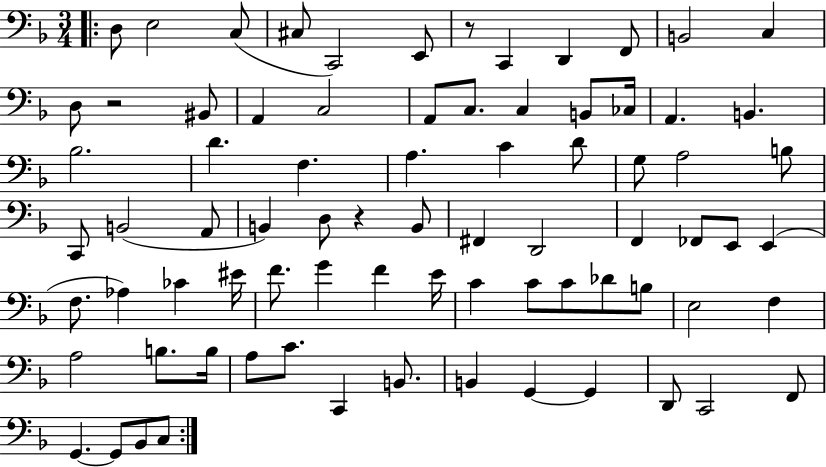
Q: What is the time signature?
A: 3/4